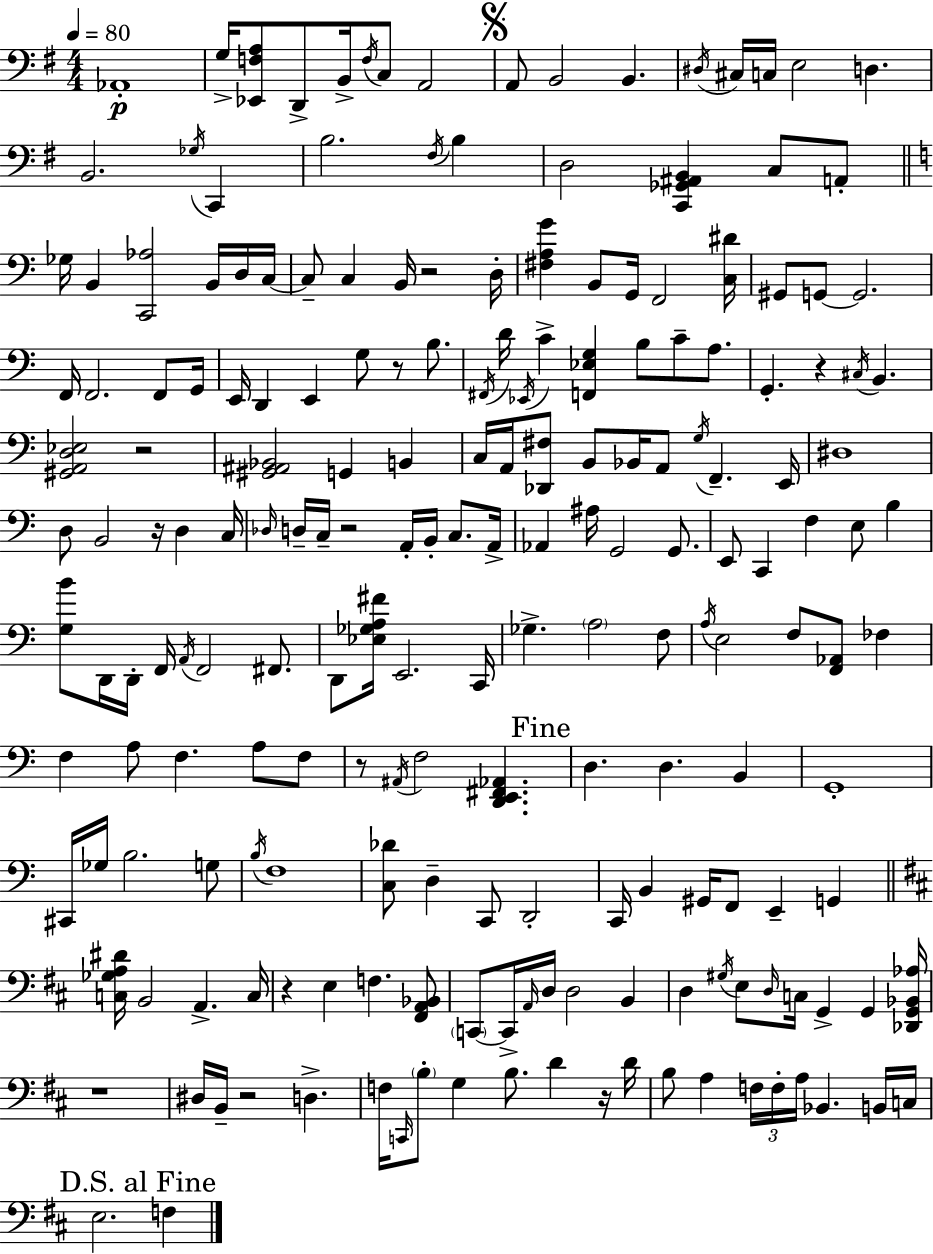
{
  \clef bass
  \numericTimeSignature
  \time 4/4
  \key e \minor
  \tempo 4 = 80
  aes,1-.\p | g16-> <ees, f a>8 d,8-> b,16-> \acciaccatura { f16 } c8 a,2 | \mark \markup { \musicglyph "scripts.segno" } a,8 b,2 b,4. | \acciaccatura { dis16 } cis16 c16 e2 d4. | \break b,2. \acciaccatura { ges16 } c,4 | b2. \acciaccatura { fis16 } b4 | d2 <c, ges, ais, b,>4 c8 a,8-. | \bar "||" \break \key a \minor ges16 b,4 <c, aes>2 b,16 d16 c16~ | c8-- c4 b,16 r2 d16-. | <fis a g'>4 b,8 g,16 f,2 <c dis'>16 | gis,8 g,8~ g,2. | \break f,16 f,2. f,8 g,16 | e,16 d,4 e,4 g8 r8 b8. | \acciaccatura { fis,16 } d'16 \acciaccatura { ees,16 } c'4-> <f, ees g>4 b8 c'8-- a8. | g,4.-. r4 \acciaccatura { cis16 } b,4. | \break <gis, a, d ees>2 r2 | <gis, ais, bes,>2 g,4 b,4 | c16 a,16 <des, fis>8 b,8 bes,16 a,8 \acciaccatura { g16 } f,4.-- e,16 | dis1 | \break d8 b,2 r16 d4 c16 | \grace { des16 } d16-- c16-- r2 a,16-. b,16-. c8. a,16-> | aes,4 ais16 g,2 g,8. | e,8 c,4 f4 e8 b4 | \break <g b'>8 d,16 d,16-. f,16 \acciaccatura { a,16 } f,2 fis,8. | d,8 <ees ges a fis'>16 e,2. c,16 | ges4.-> \parenthesize a2 f8 | \acciaccatura { a16 } e2 f8 <f, aes,>8 fes4 | \break f4 a8 f4. a8 f8 | r8 \acciaccatura { ais,16 } f2 <d, e, fis, aes,>4. | \once \override Score.RehearsalMark.break-visibility = #begin-of-line-invisible \once \override Score.RehearsalMark.self-alignment-X = #RIGHT \mark "Fine" d4. d4. b,4 | g,1-. | \break cis,16 ges16 b2. g8 | \acciaccatura { b16 } f1 | <c des'>8 d4-- c,8 d,2-. | c,16 b,4 gis,16 f,8 e,4-- g,4 | \break \bar "||" \break \key b \minor <c ges a dis'>16 b,2 a,4.-> c16 | r4 e4 f4. <fis, a, bes,>8 | \parenthesize c,8~ c,16-> \grace { a,16 } d16 d2 b,4 | d4 \acciaccatura { gis16 } e8 \grace { d16 } c16 g,4-> g,4 <des, g, bes, aes>16 | \break r1 | dis16 b,16-- r2 d4.-> | f16 \grace { c,16 } \parenthesize b8-. g4 b8. d'4 r16 d'16 | b8 a4 \tuplet 3/2 { f16 f16-. a16 } bes,4. b,16 c16 | \break e2. f4 | \once \override Score.RehearsalMark.break-visibility = #begin-of-line-invisible \once \override Score.RehearsalMark.self-alignment-X = #RIGHT \mark "D.S. al Fine" \bar "|."
}